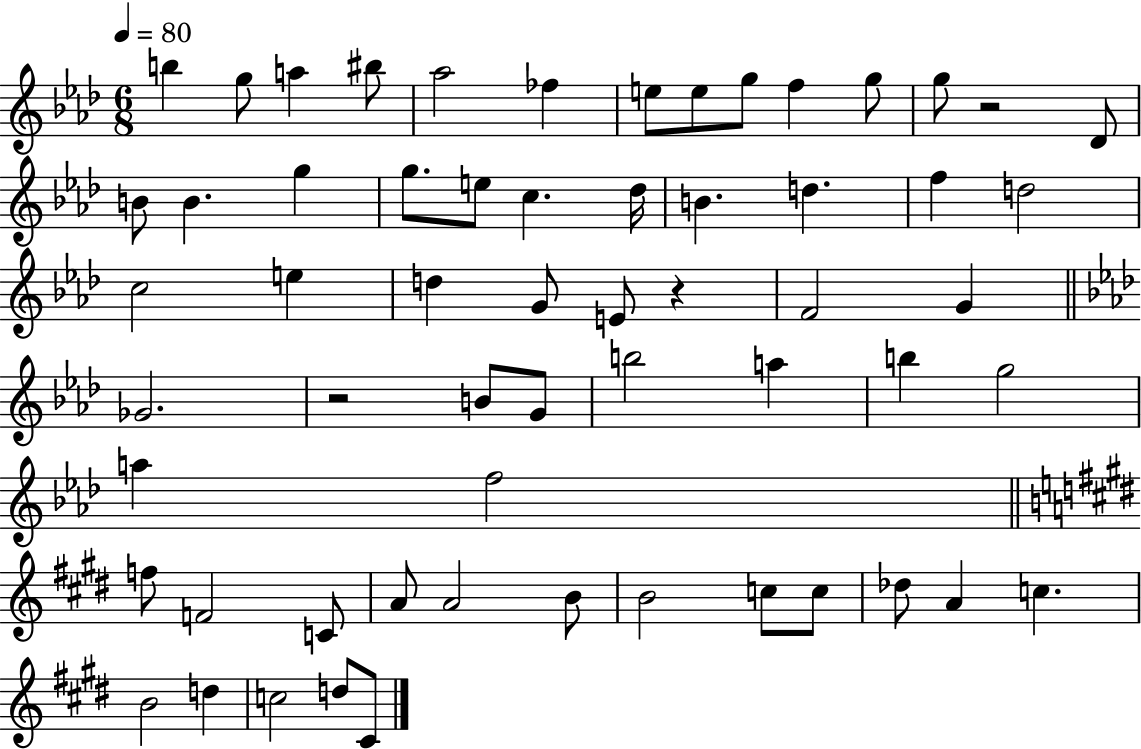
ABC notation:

X:1
T:
M:6/8
L:1/8
Q:1/4=80
K:Ab
=b2 g =a2 ^b | a4 _f2 | =e =e g f2 g | g z4 D |
=B =B3 g2 | g3/2 =e c3 d/2 | =B3 =d3 | f2 =d4 |
c4 =e2 | =d2 G =E z2 | F4 G2 ||
K:Ab
_G6 | z4 =B G | =b4 =a2 | =b2 g4 |
=a2 f4 ||
K:E
=f =F4 =C | A A4 B | B4 =c =c | _d A2 =c3 |
B4 =d2 | =c4 =d ^C |]